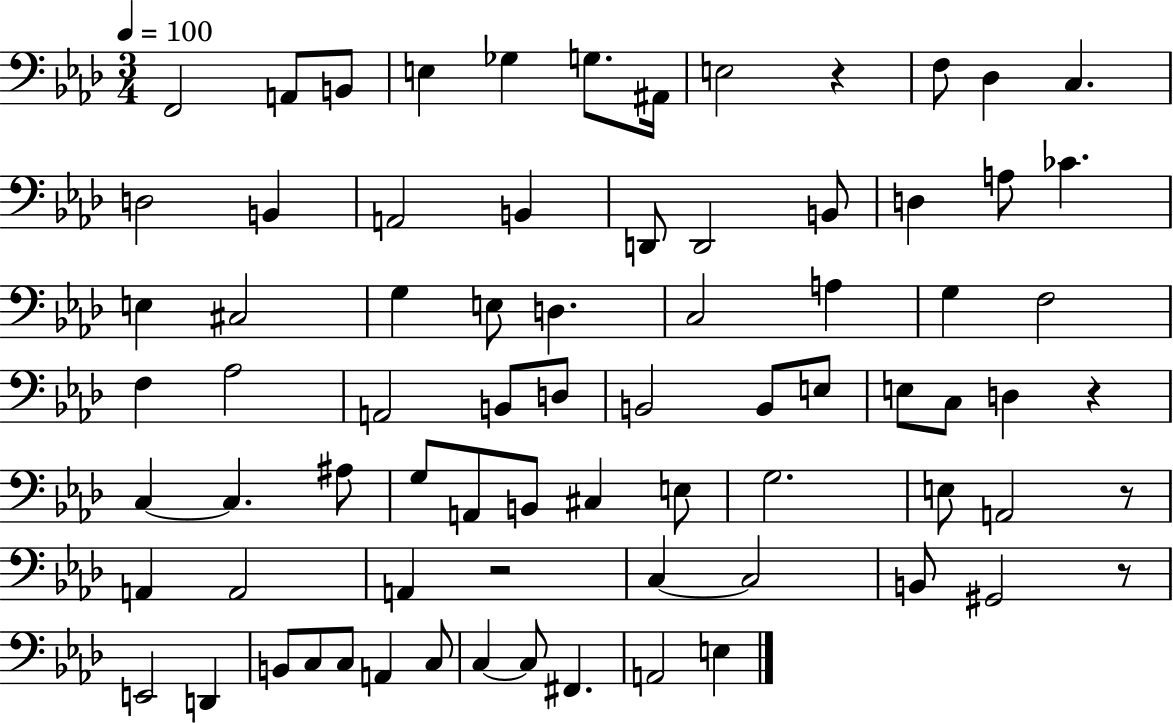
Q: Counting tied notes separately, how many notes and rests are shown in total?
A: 76